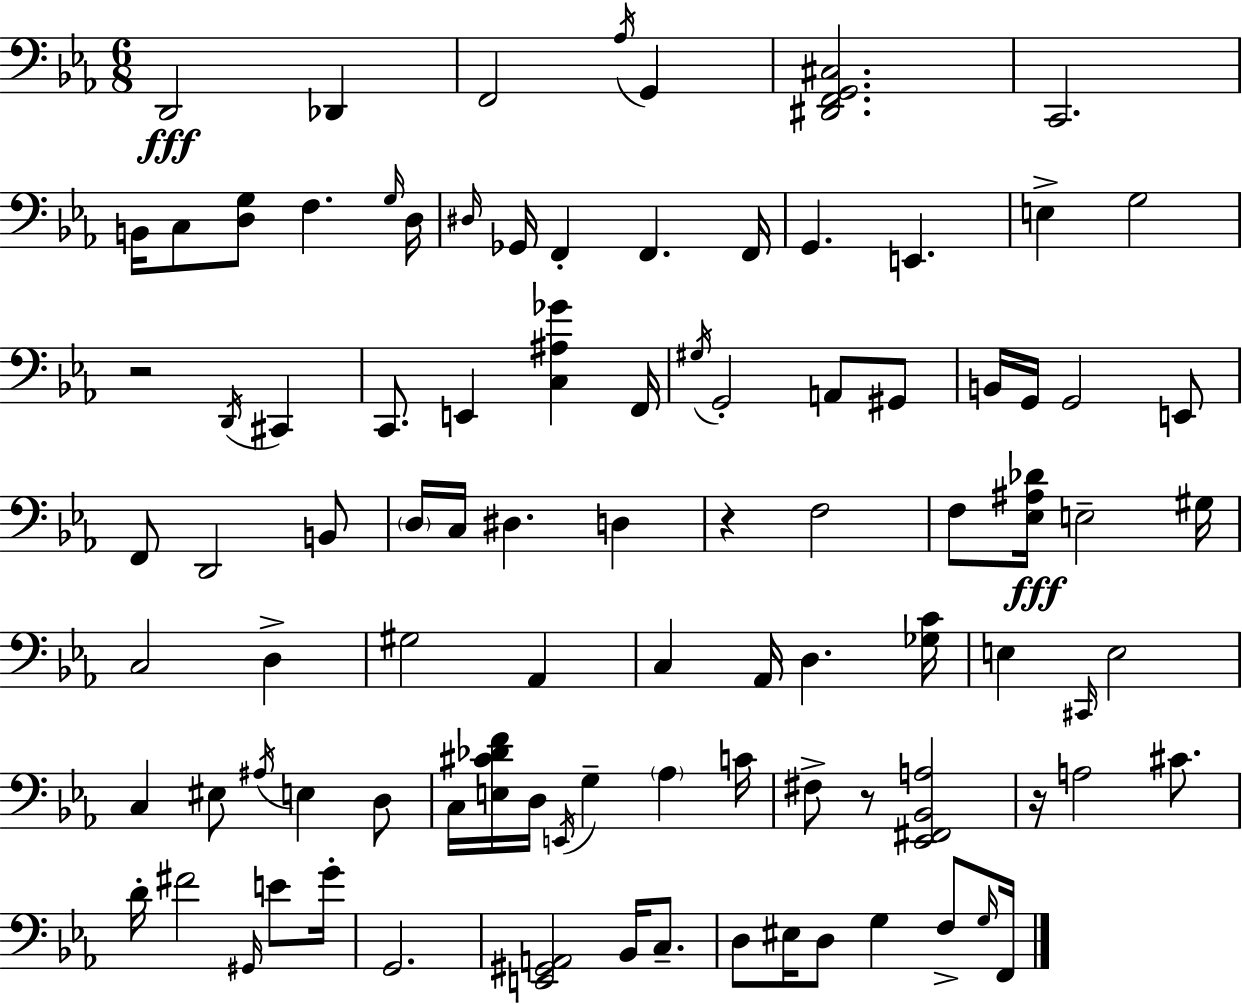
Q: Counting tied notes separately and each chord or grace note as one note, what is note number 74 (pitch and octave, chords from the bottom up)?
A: A3